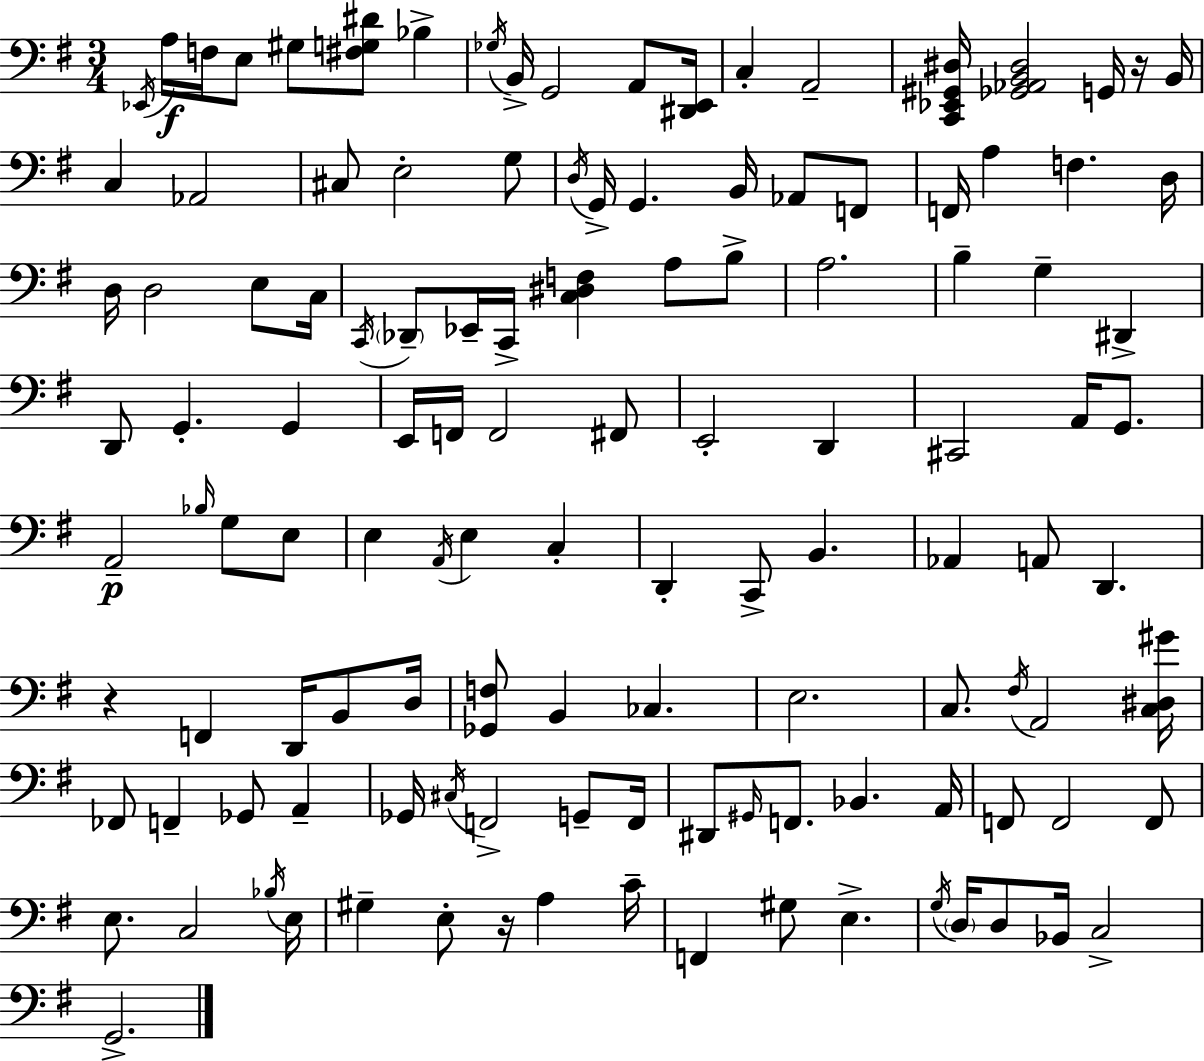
{
  \clef bass
  \numericTimeSignature
  \time 3/4
  \key g \major
  \acciaccatura { ees,16 }\f a16 f16 e8 gis8 <fis g dis'>8 bes4-> | \acciaccatura { ges16 } b,16-> g,2 a,8 <dis, e,>16 | c4-. a,2-- | <c, ees, gis, dis>16 <ges, aes, b, dis>2 g,16 r16 b,16 | \break c4 aes,2 | cis8 e2-. g8 | \acciaccatura { d16 } g,16-> g,4. b,16 aes,8 f,8 | f,16 a4 f4. d16 | \break d16 d2 e8 c16 | \acciaccatura { c,16 } \parenthesize des,8-- ees,16-- c,16-> <c dis f>4 a8 b8-> | a2. | b4-- g4-- dis,4-> | \break d,8 g,4.-. g,4 | e,16 f,16 f,2 fis,8 | e,2-. d,4 | cis,2 a,16 g,8. | \break a,2--\p \grace { bes16 } g8 e8 | e4 \acciaccatura { a,16 } e4 c4-. | d,4-. c,8-> b,4. | aes,4 a,8 d,4. | \break r4 f,4 d,16 b,8 d16 | <ges, f>8 b,4 ces4. | e2. | c8. \acciaccatura { fis16 } a,2 <c dis gis'>16 | \break fes,8 f,4-- ges,8 a,4-- | ges,16 \acciaccatura { cis16 } f,2-> g,8-- f,16 | dis,8 \grace { gis,16 } f,8. bes,4. a,16 | f,8 f,2 f,8 | \break e8. c2 \acciaccatura { bes16 } e16 | gis4-- e8-. r16 a4 c'16-- | f,4 gis8 e4.-> | \acciaccatura { g16 } \parenthesize d16 d8 bes,16 c2-> | \break g,2.-> | \bar "|."
}